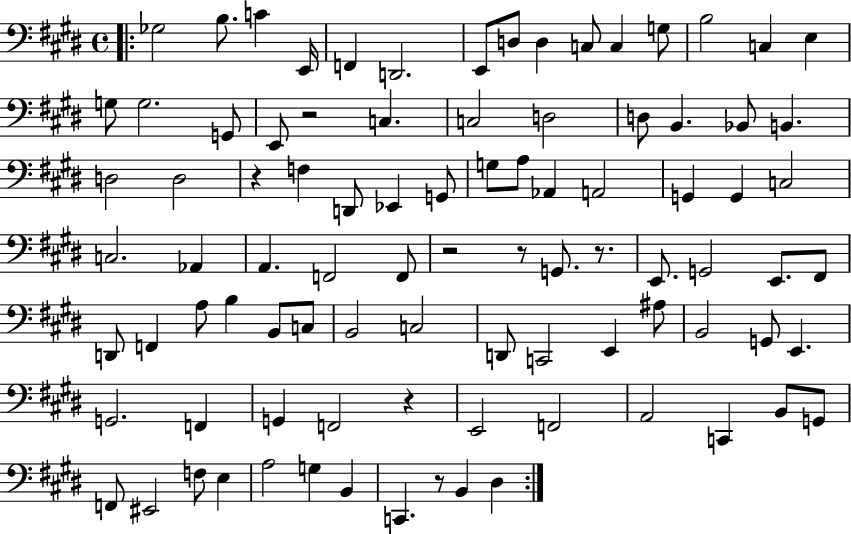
X:1
T:
M:C
L:1/8
K:E clef=bass
|: _G,4 B,3/2 =C2 E,,/2 | =F,,2 =D,,6 | E,, =D, =D,2 =C, =C,2 =G, | B,4 =C,2 E,2 |
=G, =G,6 =G,, | E,, z4 =C,3 | =C,4 =D,4 | =D, B,,3 _B,, =B,,3 |
=D,4 =D,4 | z2 =F,2 =D,, _E,,2 =G,, | =G, A, _A,,2 =A,,4 | =G,,2 =G,,2 =C,4 |
=C,6 _A,,2 | A,,3 =F,,4 =F,, | z4 z =G,,3/2 z3/2 | E,,3/2 =G,,4 E,,3/2 F,, |
=D,, =F,,2 A, B,2 B,, =C, | B,,4 =C,4 | =D,, =C,,4 E,,2 ^A, | B,,4 =G,, E,,3 |
=G,,6 =F,,2 | =G,,2 =F,,4 z2 | E,,4 =F,,4 | A,,4 =C,,2 B,, =G,, |
=F,, ^E,,4 =F, =E,2 | A,4 =G,2 B,,2 | =C,,3 z B,,2 D,2 :|